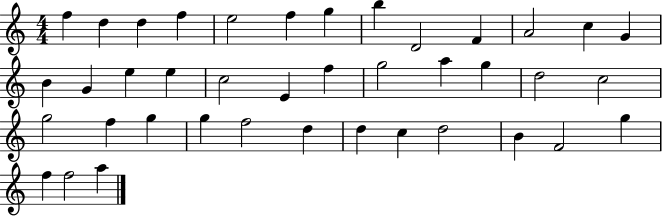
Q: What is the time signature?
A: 4/4